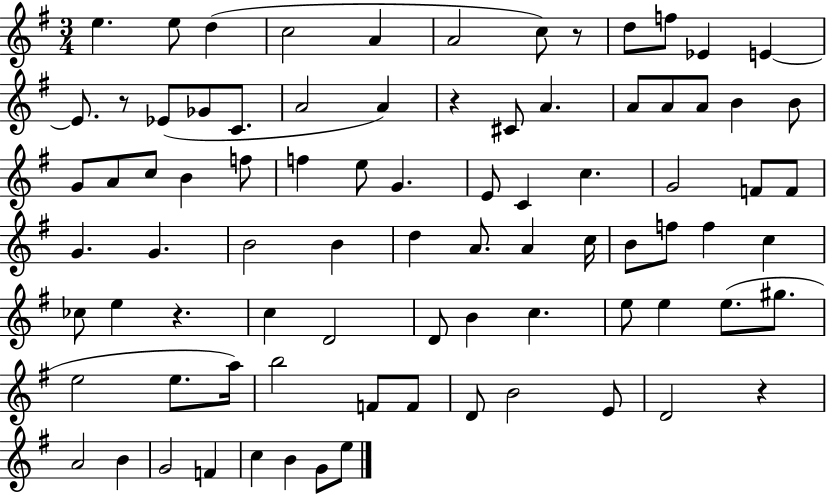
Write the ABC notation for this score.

X:1
T:
M:3/4
L:1/8
K:G
e3 e (d2 | c4 A2 | A4 c) z | d =f _E2 =E2- |
E3/2 z (_E _G C3/2 | A4 A2) | z2 ^C A3 | A A A B2 B |
G A c B2 =f | =f2 e G3 | E C2 c3 | G4 =F =F |
G3 G3 | B4 B2 | d2 A3/2 A2 c/2 | B =f =f2 c2 |
_c e2 z3 | c2 D4 | D B2 c3 | e e2 (e3/2 ^g3/2 |
e4 e3/2 a/2) | b4 =F =F | D B4 E | D4 z2 |
A4 B2 | G4 =F2 | c2 B2 G e |]